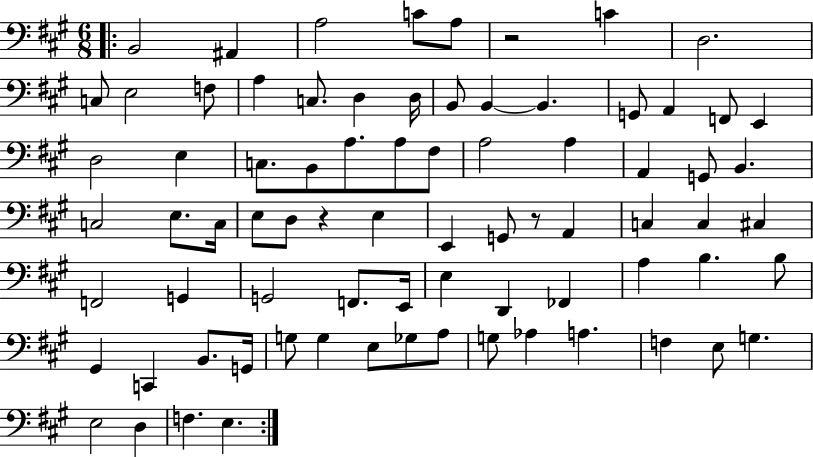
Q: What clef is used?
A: bass